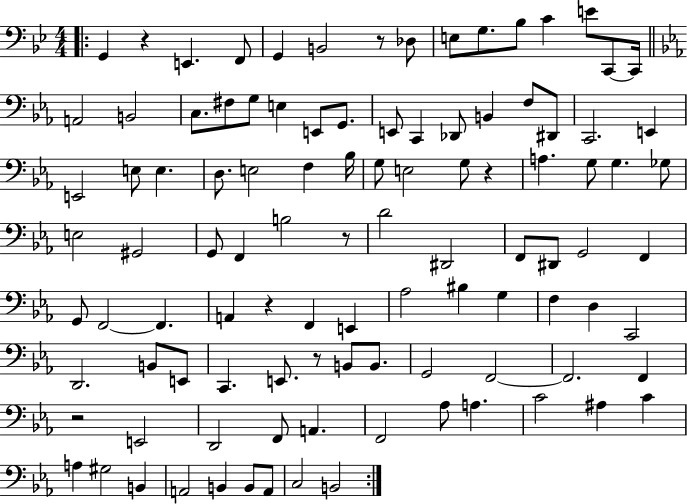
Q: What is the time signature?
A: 4/4